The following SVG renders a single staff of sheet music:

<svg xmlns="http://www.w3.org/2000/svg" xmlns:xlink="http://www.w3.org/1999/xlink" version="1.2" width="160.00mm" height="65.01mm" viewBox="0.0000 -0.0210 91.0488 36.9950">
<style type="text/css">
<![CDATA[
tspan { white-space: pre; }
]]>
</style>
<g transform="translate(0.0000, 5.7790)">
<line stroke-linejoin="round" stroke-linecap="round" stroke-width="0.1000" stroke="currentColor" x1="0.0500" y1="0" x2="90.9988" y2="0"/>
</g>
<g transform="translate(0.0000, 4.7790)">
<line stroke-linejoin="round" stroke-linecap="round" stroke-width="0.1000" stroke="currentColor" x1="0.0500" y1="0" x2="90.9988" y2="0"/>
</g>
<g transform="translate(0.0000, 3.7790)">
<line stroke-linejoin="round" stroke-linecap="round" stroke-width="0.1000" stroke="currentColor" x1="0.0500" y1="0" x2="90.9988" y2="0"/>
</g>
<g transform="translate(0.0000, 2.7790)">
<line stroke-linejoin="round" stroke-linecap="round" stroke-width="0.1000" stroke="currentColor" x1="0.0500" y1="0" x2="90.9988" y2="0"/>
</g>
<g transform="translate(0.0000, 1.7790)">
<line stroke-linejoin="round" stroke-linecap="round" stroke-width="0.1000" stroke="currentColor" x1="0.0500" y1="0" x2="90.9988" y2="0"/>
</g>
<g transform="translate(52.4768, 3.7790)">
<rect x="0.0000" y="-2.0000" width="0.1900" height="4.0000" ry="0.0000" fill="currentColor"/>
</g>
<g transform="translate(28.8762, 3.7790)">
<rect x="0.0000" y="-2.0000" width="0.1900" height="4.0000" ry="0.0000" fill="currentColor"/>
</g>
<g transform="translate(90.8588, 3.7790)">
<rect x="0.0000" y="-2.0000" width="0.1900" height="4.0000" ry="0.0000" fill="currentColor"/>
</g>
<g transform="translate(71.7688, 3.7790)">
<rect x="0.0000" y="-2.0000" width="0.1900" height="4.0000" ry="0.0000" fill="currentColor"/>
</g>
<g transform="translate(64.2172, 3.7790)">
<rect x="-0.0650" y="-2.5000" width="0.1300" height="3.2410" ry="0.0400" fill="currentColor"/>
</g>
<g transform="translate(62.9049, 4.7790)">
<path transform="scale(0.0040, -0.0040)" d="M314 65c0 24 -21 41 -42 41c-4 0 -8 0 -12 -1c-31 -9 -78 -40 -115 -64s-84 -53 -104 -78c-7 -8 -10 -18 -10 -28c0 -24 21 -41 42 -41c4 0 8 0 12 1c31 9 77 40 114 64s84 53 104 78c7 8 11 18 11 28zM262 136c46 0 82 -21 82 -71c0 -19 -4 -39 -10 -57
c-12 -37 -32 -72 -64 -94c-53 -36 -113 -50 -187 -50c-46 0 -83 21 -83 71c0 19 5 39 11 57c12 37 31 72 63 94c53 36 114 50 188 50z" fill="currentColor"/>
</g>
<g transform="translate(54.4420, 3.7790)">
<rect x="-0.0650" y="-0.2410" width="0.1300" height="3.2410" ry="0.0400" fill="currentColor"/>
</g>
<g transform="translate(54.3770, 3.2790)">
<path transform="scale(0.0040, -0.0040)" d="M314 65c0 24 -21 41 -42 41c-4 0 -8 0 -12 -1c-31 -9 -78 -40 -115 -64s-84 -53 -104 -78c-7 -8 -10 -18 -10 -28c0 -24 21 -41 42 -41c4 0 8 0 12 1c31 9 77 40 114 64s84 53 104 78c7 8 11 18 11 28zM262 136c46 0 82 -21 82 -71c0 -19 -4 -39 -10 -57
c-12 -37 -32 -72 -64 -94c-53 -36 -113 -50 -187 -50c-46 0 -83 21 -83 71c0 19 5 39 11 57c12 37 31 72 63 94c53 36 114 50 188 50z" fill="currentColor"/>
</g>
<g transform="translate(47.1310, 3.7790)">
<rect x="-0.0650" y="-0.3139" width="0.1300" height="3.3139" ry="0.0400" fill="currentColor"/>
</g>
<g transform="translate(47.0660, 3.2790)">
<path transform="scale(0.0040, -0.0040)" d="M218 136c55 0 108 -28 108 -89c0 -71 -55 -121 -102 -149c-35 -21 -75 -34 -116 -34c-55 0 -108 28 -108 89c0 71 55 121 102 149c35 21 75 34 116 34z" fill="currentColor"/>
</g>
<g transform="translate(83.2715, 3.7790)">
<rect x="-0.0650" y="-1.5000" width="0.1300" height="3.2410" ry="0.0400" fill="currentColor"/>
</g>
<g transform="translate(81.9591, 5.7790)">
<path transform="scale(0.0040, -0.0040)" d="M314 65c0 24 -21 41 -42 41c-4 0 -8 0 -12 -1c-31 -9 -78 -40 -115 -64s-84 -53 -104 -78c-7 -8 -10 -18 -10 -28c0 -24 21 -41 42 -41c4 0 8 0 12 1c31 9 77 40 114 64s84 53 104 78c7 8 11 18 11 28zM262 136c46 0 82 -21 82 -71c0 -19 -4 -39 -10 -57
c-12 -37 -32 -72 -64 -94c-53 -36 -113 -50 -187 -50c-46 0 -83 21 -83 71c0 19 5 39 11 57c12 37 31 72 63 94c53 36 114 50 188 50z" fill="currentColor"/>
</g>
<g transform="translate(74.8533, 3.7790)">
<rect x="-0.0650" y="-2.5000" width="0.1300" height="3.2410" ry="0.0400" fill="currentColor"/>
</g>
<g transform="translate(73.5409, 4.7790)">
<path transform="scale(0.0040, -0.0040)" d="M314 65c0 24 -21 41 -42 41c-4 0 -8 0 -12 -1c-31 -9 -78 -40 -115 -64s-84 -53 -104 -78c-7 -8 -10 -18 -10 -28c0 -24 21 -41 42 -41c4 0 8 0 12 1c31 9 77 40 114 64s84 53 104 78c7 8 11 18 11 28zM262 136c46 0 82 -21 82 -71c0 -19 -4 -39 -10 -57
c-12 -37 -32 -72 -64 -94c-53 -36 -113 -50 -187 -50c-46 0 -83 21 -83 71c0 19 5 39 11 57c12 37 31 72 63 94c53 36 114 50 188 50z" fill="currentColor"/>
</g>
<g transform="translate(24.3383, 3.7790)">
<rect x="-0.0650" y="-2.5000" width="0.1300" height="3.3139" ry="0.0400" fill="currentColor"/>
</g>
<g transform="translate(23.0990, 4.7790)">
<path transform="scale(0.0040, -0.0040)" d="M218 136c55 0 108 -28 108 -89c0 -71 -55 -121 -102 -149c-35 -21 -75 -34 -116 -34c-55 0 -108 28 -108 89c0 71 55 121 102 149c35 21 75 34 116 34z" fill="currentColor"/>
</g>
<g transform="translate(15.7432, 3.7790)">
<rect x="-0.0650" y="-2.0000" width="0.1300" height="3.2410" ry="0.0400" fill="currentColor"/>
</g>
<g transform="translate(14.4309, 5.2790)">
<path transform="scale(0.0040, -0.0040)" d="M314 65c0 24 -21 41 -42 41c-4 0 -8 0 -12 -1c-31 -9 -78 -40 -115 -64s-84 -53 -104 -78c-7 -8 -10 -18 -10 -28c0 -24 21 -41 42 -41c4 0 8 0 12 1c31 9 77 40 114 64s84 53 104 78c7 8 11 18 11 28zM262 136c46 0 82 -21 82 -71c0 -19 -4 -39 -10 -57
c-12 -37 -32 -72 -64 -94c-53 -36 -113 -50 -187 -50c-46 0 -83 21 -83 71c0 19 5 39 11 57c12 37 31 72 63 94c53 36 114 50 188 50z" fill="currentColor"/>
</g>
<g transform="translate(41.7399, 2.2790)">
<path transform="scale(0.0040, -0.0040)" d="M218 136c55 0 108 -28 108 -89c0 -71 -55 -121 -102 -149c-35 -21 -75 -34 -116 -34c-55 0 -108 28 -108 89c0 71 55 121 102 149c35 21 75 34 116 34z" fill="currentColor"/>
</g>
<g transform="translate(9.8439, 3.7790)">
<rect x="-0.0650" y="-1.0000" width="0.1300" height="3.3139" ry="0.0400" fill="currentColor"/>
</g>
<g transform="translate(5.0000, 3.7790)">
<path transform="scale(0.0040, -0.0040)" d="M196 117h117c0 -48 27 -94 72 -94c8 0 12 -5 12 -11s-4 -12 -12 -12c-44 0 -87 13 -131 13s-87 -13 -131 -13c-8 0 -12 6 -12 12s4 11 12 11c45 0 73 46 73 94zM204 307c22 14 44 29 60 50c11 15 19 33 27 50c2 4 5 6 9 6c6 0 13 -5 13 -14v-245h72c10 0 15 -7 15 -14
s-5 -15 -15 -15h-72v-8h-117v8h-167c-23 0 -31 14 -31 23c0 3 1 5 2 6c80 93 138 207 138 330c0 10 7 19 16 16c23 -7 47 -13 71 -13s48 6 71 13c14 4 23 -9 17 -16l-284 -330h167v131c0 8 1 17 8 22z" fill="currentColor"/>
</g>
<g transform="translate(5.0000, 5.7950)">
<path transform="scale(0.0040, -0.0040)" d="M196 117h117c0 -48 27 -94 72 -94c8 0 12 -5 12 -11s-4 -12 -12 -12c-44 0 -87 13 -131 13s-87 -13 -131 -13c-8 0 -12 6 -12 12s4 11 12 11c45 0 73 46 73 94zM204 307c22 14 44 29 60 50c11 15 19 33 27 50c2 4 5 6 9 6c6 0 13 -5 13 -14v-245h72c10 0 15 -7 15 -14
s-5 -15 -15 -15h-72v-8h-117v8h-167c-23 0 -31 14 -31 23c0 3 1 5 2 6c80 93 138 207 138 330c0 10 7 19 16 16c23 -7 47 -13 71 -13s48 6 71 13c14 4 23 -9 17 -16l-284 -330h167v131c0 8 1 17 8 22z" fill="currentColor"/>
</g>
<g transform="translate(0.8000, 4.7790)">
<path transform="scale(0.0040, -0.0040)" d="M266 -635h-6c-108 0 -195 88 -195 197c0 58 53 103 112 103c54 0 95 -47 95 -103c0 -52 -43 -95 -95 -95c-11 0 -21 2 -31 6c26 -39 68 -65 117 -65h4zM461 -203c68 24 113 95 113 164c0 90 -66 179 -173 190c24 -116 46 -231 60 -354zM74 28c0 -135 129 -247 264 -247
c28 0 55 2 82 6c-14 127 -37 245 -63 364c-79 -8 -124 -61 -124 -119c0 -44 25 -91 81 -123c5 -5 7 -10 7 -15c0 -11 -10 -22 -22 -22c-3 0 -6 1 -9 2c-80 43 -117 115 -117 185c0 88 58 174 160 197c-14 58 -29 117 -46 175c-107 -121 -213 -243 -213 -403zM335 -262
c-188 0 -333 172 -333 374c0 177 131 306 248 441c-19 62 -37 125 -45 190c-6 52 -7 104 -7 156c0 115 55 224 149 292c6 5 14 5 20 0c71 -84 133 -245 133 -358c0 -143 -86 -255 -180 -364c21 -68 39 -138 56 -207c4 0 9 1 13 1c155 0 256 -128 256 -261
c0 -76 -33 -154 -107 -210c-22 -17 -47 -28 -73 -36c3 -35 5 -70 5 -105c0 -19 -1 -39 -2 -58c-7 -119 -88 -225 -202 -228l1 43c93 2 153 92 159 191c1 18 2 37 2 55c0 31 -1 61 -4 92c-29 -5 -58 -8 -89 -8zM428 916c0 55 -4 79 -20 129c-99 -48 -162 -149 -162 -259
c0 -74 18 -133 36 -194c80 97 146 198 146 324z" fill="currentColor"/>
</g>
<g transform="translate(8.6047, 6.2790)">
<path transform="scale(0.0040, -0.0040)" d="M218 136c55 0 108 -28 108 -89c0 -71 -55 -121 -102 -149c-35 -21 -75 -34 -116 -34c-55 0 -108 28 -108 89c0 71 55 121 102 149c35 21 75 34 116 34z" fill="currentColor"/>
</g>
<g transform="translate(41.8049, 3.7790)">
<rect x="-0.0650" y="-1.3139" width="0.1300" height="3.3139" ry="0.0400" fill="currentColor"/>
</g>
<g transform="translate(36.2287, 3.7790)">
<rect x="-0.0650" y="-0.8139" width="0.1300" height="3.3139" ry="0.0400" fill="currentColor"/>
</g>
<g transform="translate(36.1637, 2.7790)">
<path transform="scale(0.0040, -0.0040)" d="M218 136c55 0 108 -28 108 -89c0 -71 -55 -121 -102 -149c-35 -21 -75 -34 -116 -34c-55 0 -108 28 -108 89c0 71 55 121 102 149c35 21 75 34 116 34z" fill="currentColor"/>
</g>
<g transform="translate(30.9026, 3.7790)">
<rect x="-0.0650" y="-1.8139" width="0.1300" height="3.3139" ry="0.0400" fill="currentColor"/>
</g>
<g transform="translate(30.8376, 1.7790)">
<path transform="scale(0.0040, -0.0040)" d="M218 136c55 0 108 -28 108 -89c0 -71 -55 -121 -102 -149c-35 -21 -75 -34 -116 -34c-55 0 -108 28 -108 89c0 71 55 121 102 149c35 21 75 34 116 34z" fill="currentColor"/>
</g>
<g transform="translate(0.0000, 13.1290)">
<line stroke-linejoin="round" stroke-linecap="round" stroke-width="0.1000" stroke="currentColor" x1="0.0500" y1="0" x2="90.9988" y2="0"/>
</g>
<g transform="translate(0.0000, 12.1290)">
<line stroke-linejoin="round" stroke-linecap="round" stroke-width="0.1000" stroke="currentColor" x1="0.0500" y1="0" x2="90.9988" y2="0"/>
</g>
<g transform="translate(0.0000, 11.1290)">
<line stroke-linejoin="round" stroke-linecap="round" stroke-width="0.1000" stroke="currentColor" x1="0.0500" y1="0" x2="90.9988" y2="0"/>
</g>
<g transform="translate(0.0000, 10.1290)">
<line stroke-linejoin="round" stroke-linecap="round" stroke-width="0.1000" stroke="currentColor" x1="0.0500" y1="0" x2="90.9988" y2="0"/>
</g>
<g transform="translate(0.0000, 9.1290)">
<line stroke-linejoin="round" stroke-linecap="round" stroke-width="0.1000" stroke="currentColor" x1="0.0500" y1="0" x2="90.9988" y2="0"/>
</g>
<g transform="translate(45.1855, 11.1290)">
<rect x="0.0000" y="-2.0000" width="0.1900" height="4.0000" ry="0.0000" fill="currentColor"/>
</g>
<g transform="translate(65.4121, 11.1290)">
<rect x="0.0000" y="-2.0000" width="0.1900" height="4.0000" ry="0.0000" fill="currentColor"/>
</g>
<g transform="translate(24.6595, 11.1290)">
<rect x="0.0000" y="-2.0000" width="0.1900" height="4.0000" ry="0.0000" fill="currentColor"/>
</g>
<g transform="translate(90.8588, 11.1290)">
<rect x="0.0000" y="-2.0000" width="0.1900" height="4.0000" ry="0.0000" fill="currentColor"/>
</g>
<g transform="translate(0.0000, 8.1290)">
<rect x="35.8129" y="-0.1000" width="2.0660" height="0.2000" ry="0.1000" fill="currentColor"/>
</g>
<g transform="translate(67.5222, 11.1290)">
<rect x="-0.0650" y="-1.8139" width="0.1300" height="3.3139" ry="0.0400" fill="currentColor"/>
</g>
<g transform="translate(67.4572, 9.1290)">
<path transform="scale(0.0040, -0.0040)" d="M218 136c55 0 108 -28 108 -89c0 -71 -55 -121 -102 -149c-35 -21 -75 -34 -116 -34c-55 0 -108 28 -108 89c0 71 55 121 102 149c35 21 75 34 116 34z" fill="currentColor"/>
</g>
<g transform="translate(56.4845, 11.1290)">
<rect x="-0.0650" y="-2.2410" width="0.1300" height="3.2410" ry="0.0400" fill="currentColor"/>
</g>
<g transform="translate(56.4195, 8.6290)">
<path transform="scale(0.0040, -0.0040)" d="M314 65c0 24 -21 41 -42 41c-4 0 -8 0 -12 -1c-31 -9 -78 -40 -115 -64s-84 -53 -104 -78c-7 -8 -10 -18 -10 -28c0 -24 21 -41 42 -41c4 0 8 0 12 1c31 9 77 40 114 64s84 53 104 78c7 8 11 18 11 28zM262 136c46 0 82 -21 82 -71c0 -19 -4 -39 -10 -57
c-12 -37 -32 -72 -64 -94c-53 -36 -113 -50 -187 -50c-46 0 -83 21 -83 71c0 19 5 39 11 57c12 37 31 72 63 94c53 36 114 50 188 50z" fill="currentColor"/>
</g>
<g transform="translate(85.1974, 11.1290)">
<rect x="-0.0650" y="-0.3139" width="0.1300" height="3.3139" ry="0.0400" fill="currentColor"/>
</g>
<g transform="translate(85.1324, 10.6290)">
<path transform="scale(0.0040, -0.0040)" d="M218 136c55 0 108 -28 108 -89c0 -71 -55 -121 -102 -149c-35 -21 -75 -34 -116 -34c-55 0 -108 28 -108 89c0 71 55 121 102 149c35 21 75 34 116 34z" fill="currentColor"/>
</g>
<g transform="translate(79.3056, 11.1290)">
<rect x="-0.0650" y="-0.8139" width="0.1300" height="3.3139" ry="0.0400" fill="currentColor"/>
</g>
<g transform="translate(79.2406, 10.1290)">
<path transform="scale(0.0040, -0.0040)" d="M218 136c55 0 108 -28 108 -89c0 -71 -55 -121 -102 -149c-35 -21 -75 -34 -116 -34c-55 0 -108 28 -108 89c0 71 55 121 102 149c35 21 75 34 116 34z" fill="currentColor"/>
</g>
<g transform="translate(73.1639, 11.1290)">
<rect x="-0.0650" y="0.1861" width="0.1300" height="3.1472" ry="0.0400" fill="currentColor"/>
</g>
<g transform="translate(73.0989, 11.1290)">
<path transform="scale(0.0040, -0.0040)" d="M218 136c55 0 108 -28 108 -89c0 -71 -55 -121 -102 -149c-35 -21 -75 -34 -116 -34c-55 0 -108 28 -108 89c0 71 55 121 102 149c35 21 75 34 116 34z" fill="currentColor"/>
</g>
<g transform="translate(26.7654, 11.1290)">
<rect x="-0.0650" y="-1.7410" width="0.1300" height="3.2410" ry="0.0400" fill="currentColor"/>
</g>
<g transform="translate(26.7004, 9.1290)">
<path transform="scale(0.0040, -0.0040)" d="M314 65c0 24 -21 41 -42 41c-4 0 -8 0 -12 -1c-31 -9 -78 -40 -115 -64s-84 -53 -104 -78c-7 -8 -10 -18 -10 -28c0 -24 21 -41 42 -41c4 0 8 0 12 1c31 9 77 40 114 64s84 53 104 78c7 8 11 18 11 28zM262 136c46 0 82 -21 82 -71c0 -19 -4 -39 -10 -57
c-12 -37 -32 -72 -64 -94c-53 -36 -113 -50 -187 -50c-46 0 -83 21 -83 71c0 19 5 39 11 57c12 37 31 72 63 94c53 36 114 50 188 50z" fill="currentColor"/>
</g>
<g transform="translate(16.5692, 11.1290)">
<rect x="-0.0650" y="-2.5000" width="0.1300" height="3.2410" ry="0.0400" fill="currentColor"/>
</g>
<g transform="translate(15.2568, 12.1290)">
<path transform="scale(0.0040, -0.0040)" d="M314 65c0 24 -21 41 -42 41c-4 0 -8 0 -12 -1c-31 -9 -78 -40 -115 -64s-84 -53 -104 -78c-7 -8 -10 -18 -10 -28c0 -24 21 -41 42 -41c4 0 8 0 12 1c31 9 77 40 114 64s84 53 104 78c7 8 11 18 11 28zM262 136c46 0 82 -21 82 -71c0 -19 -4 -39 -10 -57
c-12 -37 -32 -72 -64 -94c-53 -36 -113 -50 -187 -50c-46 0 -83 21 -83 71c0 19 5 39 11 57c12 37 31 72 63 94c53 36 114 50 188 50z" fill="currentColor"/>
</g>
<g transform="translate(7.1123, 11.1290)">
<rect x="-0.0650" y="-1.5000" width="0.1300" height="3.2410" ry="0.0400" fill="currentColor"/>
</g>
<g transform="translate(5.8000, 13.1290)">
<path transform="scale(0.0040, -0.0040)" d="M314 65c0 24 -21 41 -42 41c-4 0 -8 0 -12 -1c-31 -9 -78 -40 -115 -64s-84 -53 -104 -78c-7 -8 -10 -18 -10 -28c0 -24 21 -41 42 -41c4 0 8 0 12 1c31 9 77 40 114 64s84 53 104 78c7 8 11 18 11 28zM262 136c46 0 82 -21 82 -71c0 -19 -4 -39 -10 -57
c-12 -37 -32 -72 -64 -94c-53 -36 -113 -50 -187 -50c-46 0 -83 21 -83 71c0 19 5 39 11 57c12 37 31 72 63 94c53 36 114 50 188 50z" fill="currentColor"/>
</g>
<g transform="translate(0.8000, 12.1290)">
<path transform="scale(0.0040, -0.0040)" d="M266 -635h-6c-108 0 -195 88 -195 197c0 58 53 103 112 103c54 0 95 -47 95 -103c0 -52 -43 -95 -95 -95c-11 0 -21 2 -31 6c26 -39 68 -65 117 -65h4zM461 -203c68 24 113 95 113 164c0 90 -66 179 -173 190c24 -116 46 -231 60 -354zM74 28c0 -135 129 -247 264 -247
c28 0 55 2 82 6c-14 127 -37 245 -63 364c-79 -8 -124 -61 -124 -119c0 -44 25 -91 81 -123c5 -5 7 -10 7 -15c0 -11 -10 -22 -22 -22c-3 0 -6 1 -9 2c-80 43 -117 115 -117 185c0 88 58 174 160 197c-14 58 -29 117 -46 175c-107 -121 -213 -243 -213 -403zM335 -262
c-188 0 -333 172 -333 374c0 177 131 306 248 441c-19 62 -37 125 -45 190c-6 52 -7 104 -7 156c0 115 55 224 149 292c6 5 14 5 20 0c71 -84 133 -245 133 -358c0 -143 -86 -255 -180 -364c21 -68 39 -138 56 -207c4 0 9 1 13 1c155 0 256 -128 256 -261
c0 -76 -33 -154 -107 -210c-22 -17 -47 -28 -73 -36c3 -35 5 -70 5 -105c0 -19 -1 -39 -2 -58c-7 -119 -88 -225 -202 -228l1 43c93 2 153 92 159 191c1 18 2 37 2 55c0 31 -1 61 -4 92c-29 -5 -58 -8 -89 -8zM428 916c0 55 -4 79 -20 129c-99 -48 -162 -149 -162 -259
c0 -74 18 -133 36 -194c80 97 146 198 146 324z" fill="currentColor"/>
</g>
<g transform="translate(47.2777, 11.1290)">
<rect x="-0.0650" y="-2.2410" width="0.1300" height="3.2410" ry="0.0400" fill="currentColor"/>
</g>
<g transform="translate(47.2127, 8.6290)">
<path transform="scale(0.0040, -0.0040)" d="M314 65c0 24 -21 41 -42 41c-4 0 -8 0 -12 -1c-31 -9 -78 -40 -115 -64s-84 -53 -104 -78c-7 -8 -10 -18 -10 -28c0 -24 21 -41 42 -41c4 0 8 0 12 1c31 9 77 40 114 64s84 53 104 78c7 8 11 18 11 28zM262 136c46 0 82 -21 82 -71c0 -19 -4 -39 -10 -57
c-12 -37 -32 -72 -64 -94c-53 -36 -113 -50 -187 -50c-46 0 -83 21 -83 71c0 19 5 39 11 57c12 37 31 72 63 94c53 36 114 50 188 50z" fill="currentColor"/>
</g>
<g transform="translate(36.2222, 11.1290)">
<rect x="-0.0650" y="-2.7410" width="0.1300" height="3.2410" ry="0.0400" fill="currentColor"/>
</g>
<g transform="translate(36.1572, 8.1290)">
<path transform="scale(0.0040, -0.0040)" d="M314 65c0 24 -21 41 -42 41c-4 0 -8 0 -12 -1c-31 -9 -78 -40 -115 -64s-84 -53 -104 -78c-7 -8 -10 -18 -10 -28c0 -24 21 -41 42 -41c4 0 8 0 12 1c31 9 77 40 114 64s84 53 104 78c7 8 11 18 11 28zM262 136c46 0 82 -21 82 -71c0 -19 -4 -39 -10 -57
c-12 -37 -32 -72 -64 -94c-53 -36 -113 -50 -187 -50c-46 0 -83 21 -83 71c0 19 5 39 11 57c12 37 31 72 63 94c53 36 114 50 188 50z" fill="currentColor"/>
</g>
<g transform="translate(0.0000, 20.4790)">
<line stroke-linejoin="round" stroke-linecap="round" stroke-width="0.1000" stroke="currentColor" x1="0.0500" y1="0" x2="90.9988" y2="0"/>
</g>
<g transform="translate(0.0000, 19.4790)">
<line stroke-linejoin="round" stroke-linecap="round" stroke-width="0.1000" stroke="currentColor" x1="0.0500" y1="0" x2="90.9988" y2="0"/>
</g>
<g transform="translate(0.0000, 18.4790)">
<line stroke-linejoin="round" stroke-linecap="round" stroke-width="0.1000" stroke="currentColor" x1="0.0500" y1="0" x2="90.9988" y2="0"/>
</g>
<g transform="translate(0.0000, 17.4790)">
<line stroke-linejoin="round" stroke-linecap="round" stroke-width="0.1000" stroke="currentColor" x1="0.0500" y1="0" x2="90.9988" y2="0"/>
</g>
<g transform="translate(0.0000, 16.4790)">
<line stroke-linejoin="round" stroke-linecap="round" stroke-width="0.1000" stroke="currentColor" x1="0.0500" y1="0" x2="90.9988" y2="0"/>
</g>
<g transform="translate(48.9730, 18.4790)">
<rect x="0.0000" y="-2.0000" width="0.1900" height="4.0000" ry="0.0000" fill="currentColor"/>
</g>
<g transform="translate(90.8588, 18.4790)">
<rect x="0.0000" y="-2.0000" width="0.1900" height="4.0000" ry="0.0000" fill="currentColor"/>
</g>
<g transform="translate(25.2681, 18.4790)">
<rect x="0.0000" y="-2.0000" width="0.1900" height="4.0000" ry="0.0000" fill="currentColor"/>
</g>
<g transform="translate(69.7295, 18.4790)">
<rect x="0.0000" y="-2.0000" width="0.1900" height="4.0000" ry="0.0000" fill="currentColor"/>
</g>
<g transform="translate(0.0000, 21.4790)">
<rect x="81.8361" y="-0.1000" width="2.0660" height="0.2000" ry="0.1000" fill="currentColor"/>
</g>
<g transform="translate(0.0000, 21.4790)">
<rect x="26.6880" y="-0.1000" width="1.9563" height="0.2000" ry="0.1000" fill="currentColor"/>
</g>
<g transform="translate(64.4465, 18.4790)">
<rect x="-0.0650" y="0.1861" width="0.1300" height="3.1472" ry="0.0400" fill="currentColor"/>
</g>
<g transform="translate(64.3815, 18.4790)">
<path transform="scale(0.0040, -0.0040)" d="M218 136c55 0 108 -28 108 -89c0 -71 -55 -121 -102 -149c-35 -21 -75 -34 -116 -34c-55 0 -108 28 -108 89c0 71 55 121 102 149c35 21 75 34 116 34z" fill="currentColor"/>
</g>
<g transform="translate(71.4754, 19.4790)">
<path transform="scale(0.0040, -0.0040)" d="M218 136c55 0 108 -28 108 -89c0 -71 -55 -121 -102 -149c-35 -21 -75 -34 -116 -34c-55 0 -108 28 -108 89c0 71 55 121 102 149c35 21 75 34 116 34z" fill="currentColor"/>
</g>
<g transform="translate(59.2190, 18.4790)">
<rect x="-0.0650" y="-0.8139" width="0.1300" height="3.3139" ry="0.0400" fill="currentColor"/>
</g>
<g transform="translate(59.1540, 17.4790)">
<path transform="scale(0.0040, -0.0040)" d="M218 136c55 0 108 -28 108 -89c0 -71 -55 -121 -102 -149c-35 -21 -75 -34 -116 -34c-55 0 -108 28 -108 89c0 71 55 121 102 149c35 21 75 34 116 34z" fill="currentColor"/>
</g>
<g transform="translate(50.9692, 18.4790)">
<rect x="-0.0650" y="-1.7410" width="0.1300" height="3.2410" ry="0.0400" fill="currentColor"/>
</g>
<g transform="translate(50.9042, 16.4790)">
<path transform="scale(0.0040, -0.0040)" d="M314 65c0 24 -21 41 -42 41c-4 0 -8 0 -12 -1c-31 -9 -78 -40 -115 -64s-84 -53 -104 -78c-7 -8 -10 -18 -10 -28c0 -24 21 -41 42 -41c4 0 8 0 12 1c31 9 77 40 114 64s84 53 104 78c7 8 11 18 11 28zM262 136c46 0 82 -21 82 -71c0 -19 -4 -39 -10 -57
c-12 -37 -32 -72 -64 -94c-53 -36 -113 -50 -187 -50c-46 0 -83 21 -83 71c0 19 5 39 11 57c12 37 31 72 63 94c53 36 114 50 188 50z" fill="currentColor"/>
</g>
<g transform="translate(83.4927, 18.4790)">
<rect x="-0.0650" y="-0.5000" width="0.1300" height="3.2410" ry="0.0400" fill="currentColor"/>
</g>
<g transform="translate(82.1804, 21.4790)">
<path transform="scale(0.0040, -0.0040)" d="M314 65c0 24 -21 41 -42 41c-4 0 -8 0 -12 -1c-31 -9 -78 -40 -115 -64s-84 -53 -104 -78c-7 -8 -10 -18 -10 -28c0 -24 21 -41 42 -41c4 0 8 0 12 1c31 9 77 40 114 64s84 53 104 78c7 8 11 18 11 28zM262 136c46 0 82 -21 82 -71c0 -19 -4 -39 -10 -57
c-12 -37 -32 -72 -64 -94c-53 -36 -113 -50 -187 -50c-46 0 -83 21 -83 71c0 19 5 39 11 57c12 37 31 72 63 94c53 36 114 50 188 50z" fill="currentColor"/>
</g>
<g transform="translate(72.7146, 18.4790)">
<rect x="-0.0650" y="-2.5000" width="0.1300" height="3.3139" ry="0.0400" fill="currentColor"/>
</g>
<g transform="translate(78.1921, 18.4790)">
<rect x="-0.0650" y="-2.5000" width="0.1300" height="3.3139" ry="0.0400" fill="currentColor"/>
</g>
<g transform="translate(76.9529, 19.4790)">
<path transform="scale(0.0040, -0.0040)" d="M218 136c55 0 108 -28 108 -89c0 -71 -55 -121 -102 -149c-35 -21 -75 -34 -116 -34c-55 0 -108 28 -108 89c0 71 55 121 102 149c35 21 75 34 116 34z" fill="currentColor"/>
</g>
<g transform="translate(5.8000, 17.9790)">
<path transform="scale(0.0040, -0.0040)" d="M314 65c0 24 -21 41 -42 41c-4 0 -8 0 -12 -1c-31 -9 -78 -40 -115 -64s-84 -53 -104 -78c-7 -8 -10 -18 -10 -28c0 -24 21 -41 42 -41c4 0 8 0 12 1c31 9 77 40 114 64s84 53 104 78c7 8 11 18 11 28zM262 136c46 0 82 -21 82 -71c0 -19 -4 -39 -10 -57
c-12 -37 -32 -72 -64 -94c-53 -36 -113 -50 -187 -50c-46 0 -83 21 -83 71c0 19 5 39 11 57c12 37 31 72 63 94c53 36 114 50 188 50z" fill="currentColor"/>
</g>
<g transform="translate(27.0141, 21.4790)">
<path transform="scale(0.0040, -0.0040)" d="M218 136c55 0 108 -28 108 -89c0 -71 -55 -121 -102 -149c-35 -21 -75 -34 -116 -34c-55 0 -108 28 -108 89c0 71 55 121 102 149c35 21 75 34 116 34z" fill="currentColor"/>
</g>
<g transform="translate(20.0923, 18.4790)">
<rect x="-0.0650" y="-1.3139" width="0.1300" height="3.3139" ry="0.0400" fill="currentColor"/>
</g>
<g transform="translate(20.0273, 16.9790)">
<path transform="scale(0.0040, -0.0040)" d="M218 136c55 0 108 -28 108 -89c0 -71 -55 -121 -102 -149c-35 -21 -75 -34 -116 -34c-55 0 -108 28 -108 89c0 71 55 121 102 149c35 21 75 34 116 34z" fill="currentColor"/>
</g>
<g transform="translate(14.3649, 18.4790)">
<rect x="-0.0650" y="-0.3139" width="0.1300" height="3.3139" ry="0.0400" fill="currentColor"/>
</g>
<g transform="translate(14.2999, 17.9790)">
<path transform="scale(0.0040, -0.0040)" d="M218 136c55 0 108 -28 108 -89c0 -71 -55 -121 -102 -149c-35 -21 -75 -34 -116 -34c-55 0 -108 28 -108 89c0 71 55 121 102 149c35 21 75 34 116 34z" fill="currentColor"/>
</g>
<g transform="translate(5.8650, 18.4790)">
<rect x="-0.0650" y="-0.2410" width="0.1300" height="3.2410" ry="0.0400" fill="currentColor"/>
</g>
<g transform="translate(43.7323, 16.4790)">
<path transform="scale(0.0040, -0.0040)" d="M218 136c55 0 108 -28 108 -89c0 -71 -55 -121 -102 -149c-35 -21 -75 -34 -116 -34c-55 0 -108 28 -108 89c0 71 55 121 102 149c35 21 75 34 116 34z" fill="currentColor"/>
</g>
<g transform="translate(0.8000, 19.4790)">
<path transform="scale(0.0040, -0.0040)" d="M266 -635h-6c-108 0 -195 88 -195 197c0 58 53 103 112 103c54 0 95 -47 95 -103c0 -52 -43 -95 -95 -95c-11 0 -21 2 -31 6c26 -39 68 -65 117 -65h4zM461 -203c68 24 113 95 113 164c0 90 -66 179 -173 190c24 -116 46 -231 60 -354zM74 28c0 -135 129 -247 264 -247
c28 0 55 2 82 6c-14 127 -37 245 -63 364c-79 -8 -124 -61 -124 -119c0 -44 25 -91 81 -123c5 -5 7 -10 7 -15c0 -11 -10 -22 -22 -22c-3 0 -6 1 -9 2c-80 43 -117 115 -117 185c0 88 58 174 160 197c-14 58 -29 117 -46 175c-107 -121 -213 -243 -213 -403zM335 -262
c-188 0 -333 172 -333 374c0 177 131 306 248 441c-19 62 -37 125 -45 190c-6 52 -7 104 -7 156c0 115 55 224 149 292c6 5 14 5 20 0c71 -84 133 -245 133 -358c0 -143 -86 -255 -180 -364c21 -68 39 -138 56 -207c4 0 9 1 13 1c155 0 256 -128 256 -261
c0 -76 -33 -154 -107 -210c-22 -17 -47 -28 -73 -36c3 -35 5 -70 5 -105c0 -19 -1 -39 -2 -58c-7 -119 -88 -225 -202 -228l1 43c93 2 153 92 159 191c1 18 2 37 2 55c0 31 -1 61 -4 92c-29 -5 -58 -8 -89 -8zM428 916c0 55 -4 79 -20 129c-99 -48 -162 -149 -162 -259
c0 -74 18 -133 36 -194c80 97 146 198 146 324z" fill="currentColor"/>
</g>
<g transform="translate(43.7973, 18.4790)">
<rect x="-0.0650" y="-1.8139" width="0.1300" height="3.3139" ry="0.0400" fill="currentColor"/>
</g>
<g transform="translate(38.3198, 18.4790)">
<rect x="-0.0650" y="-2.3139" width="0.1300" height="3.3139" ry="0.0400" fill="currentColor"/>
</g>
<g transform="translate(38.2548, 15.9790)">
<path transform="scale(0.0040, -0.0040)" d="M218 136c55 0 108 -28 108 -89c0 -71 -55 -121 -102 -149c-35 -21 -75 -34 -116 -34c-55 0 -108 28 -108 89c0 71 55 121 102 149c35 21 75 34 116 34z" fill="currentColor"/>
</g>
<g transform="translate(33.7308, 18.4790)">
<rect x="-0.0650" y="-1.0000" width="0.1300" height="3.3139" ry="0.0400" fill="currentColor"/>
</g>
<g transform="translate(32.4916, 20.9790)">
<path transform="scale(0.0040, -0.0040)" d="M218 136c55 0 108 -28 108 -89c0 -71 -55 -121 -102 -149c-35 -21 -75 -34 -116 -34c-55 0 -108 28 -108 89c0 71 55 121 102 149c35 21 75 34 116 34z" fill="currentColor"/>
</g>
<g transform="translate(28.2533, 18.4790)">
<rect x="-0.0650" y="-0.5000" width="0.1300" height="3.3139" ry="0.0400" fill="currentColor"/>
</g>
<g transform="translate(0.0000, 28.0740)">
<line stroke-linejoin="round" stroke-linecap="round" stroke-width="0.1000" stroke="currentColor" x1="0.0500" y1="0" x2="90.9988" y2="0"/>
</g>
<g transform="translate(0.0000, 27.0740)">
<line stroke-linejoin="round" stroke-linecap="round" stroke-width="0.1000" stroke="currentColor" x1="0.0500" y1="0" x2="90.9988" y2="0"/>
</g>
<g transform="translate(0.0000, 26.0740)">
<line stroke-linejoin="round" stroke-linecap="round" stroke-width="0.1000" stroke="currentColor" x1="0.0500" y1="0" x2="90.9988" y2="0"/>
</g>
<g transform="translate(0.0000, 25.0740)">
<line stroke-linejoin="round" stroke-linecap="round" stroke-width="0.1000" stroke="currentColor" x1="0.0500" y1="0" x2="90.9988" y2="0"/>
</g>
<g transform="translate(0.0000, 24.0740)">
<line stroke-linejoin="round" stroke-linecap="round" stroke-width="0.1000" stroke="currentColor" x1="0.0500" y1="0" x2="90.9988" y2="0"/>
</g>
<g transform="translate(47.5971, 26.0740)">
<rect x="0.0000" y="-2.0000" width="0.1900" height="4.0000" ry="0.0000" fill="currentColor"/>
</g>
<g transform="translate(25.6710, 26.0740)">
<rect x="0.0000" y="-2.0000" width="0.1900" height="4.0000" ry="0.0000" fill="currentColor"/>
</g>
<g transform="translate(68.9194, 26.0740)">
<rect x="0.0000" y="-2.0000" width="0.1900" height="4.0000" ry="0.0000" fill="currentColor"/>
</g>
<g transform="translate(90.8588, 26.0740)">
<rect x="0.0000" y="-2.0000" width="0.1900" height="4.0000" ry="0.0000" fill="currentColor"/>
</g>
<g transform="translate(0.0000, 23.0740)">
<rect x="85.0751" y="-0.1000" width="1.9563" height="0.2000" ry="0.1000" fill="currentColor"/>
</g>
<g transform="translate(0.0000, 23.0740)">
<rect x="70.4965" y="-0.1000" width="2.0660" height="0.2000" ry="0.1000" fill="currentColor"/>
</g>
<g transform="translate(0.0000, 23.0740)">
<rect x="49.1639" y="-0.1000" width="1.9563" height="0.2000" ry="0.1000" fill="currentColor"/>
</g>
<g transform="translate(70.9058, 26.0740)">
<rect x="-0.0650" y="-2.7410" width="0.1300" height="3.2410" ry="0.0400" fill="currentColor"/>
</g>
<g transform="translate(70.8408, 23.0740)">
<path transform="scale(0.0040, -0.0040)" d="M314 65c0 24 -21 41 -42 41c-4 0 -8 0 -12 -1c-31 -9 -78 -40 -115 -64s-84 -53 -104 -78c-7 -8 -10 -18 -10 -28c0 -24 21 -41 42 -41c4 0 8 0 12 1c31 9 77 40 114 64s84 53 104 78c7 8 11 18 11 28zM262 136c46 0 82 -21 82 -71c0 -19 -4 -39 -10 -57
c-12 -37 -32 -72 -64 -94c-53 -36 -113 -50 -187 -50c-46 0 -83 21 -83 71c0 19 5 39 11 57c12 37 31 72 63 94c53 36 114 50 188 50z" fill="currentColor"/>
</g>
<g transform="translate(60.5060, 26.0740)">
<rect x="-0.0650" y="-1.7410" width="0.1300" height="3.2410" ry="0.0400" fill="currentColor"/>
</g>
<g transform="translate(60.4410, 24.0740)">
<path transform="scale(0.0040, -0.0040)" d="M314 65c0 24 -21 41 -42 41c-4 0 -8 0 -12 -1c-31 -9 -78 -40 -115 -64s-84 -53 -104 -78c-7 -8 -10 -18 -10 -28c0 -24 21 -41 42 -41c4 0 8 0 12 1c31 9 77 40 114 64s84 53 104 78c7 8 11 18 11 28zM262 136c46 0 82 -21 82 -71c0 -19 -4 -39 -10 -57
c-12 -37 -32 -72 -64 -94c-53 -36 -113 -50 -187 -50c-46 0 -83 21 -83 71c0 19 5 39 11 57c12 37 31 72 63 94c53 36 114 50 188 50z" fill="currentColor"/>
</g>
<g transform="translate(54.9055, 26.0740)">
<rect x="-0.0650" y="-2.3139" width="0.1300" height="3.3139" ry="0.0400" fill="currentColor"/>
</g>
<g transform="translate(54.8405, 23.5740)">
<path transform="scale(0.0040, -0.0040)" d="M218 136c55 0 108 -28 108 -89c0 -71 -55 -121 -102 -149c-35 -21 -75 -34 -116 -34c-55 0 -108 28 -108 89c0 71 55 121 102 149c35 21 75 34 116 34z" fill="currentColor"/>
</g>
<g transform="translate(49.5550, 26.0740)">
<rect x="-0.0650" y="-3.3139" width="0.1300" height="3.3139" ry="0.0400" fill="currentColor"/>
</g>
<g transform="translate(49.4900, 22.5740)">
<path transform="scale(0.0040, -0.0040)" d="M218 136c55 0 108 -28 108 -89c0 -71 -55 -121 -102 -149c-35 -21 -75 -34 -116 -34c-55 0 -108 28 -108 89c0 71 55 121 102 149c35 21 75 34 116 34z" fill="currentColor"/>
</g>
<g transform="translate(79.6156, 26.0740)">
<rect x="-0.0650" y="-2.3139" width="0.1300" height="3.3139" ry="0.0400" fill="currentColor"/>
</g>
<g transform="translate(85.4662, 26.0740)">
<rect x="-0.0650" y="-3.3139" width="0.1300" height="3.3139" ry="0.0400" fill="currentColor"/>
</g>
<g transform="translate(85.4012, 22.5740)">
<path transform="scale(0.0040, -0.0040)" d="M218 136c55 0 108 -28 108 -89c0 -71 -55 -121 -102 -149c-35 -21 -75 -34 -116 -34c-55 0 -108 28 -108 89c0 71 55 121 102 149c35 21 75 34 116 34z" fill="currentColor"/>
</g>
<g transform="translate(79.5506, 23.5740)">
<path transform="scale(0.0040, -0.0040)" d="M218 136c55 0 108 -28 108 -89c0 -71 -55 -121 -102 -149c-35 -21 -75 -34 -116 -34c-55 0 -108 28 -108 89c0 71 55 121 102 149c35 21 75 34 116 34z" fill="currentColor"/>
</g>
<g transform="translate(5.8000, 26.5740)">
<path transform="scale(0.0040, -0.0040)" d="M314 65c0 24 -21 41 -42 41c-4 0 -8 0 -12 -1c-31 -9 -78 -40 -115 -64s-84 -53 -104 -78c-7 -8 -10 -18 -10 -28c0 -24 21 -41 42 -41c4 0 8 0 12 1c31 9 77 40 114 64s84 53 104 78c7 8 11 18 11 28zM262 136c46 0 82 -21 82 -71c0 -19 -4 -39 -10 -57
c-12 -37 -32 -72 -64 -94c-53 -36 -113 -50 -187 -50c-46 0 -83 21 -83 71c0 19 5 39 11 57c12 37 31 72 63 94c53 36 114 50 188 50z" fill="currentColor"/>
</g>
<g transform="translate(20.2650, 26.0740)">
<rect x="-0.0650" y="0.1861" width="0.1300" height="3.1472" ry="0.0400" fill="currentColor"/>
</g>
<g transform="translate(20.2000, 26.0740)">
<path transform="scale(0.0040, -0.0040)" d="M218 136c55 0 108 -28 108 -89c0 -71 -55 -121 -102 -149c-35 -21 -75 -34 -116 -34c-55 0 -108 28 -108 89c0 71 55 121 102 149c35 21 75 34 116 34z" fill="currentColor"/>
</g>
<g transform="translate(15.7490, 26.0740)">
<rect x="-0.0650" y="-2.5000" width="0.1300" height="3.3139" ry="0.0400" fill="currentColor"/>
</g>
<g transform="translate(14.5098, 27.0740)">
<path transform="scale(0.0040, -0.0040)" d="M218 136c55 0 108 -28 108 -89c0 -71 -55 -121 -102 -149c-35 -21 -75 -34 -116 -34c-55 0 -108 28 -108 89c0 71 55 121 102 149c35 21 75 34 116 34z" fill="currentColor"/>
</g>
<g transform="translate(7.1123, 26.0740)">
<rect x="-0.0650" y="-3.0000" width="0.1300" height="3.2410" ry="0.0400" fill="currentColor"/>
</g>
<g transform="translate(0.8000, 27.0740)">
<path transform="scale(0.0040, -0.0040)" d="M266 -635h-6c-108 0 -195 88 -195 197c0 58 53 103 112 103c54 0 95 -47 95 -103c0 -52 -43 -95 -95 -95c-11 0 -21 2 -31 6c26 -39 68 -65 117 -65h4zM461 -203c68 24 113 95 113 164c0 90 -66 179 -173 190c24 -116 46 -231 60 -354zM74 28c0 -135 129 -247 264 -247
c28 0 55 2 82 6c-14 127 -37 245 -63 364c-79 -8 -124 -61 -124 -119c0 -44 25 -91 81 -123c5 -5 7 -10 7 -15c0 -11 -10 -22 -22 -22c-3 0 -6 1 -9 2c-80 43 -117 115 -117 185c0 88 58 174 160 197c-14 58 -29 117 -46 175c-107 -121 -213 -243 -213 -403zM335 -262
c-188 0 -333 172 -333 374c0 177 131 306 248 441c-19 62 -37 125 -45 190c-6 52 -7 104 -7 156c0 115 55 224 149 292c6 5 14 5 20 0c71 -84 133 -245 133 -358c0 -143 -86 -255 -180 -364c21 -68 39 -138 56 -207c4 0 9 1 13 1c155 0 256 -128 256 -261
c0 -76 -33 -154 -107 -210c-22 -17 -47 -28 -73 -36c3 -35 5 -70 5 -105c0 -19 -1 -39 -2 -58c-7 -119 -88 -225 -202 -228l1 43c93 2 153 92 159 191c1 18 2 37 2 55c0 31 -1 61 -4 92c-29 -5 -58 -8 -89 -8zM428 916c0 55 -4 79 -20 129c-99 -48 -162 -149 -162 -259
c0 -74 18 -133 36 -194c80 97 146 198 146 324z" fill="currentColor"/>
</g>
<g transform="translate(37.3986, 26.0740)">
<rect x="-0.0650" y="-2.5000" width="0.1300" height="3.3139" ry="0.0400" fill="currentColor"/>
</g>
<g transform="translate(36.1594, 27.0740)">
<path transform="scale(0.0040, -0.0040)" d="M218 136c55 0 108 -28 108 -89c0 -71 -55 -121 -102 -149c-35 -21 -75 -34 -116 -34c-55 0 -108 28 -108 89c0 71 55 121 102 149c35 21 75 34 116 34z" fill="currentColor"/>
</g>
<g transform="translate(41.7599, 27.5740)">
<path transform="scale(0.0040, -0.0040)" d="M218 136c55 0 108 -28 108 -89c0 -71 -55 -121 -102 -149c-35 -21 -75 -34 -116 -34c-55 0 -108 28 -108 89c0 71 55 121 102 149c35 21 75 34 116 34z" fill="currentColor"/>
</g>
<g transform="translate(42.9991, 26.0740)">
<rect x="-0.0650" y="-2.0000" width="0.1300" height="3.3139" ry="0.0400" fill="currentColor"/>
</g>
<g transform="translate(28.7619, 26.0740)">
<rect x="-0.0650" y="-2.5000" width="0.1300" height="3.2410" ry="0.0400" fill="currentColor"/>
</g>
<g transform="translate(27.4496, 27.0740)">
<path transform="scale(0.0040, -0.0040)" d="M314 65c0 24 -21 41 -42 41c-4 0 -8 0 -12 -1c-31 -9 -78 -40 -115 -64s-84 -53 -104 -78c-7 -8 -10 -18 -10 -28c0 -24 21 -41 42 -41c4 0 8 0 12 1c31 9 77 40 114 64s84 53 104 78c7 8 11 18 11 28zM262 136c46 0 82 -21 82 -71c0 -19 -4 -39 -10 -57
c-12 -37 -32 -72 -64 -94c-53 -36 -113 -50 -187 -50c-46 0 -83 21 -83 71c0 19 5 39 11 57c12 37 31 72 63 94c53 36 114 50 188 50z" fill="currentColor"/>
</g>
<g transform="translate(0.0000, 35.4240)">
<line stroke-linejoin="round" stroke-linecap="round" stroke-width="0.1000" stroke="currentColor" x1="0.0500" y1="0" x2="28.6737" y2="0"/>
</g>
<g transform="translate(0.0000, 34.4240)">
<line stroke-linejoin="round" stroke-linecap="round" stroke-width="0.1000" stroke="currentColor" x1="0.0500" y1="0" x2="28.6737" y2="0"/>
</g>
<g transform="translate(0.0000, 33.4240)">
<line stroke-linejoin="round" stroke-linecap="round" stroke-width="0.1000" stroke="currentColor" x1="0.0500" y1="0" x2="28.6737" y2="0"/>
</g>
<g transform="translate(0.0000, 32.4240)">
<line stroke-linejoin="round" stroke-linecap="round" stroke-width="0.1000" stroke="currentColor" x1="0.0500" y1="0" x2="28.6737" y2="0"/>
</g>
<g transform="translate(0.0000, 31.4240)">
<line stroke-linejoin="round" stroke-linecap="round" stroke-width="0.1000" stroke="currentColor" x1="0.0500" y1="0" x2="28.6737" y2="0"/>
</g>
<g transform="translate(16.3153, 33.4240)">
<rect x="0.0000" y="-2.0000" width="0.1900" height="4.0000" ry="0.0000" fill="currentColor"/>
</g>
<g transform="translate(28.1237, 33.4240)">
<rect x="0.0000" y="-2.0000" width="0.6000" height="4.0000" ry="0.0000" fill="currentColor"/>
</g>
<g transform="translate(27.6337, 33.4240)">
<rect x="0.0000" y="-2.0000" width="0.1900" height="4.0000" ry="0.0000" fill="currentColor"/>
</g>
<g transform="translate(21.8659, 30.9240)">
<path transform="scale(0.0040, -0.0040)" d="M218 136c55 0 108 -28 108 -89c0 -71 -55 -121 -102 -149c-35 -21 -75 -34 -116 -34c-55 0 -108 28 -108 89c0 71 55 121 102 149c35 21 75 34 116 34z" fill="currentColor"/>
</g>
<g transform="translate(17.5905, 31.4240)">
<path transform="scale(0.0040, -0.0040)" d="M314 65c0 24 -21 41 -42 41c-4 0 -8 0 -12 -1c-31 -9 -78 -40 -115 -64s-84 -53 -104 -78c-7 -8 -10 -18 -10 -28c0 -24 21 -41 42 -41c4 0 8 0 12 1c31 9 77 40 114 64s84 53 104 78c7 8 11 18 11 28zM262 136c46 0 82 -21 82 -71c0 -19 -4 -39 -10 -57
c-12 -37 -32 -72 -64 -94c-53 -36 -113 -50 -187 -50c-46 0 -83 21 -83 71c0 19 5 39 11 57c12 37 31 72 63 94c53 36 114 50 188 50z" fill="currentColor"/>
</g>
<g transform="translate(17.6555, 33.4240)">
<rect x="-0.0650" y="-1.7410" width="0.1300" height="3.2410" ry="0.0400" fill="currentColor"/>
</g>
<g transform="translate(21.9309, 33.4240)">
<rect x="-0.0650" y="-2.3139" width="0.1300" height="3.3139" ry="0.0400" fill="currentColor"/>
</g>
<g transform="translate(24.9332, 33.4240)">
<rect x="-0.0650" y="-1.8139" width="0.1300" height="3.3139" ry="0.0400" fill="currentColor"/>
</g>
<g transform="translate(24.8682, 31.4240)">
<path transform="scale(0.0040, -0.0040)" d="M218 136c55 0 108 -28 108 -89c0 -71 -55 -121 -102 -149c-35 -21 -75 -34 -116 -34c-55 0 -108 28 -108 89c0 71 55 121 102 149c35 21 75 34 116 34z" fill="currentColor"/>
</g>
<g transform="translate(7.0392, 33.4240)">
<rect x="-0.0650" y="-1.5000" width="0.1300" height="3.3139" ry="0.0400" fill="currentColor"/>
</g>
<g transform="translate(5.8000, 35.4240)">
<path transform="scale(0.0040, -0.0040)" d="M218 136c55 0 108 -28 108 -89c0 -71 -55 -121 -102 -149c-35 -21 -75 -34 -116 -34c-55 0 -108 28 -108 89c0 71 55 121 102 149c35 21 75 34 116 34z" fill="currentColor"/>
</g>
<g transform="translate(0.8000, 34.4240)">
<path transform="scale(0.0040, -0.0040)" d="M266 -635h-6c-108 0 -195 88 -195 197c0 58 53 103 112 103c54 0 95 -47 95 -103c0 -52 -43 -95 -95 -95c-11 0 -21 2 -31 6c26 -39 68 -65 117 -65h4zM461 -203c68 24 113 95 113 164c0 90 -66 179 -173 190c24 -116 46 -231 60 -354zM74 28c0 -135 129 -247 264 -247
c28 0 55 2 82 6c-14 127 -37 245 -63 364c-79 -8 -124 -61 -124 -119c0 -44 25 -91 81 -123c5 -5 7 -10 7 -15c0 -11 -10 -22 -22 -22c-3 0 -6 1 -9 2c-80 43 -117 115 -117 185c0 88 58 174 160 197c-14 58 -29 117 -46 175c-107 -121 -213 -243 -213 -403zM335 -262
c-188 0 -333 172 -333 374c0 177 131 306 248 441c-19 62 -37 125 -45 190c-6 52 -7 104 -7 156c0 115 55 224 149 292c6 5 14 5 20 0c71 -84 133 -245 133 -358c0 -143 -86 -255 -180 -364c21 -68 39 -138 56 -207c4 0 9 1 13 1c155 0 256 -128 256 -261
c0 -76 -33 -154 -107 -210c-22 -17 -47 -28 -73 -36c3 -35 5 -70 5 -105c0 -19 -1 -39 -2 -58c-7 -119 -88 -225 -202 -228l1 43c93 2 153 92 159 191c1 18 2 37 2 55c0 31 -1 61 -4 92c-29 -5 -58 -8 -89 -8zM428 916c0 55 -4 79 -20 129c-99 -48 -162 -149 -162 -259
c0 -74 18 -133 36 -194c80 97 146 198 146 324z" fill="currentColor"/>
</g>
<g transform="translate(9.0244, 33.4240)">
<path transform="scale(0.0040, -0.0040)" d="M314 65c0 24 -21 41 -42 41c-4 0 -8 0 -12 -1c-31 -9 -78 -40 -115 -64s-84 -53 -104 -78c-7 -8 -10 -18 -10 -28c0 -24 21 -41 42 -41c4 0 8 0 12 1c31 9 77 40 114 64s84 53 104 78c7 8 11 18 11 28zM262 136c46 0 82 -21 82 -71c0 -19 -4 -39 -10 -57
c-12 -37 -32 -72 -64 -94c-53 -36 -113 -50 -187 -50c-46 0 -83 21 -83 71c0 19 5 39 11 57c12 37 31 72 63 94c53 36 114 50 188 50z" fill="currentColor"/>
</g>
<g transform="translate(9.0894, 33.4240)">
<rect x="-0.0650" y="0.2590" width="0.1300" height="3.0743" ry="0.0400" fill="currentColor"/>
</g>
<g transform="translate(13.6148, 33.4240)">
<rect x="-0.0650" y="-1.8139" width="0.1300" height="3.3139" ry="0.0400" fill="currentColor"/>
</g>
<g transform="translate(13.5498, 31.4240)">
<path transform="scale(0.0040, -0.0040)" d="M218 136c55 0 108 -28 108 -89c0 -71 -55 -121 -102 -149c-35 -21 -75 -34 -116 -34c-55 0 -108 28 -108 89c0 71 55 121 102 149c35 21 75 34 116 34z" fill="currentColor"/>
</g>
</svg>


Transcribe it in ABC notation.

X:1
T:
M:4/4
L:1/8
K:C
D2 F4 G2 | f2 d2 e2 c2 | c4 G4 | G4 E4 |
E4 G4 | f4 a4 | g4 g4 | f2 B2 d2 c2 |
c4 c2 e2 | C2 D2 g2 f2 | f4 d2 B2 | G2 G2 C4 |
A4 G2 B2 | G4 G2 F2 | b2 g2 f4 | a4 g2 b2 |
E2 B4 f2 | f4 g2 f2 |]